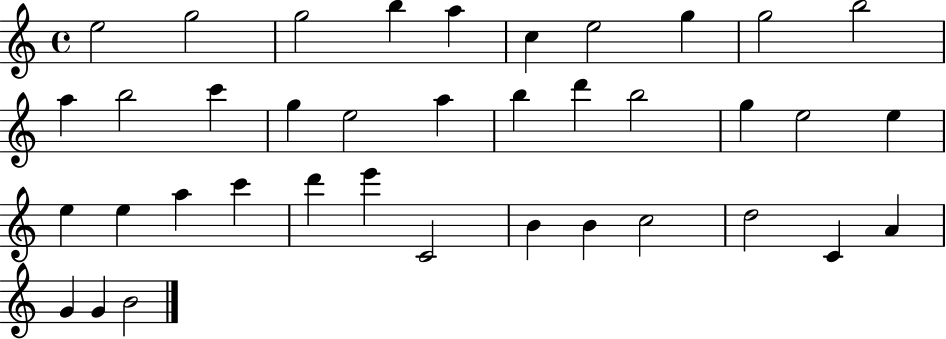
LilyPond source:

{
  \clef treble
  \time 4/4
  \defaultTimeSignature
  \key c \major
  e''2 g''2 | g''2 b''4 a''4 | c''4 e''2 g''4 | g''2 b''2 | \break a''4 b''2 c'''4 | g''4 e''2 a''4 | b''4 d'''4 b''2 | g''4 e''2 e''4 | \break e''4 e''4 a''4 c'''4 | d'''4 e'''4 c'2 | b'4 b'4 c''2 | d''2 c'4 a'4 | \break g'4 g'4 b'2 | \bar "|."
}